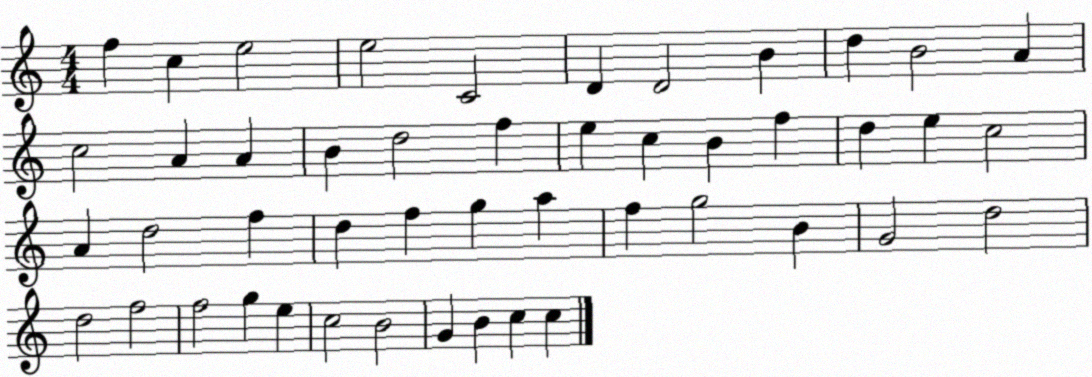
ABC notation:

X:1
T:
M:4/4
L:1/8
K:C
f2 c2 e4 | e4 C4 | D2 D4 B2 | d2 B4 A2 |
c4 A2 A2 | B2 d4 f2 | e2 c2 B2 f2 | d2 e2 c4 |
A2 d4 f2 | d2 f2 g2 a2 | f2 g4 B2 | G4 d4 |
d4 f4 | f4 g2 e2 | c4 B4 | G2 B2 c2 c2 |]